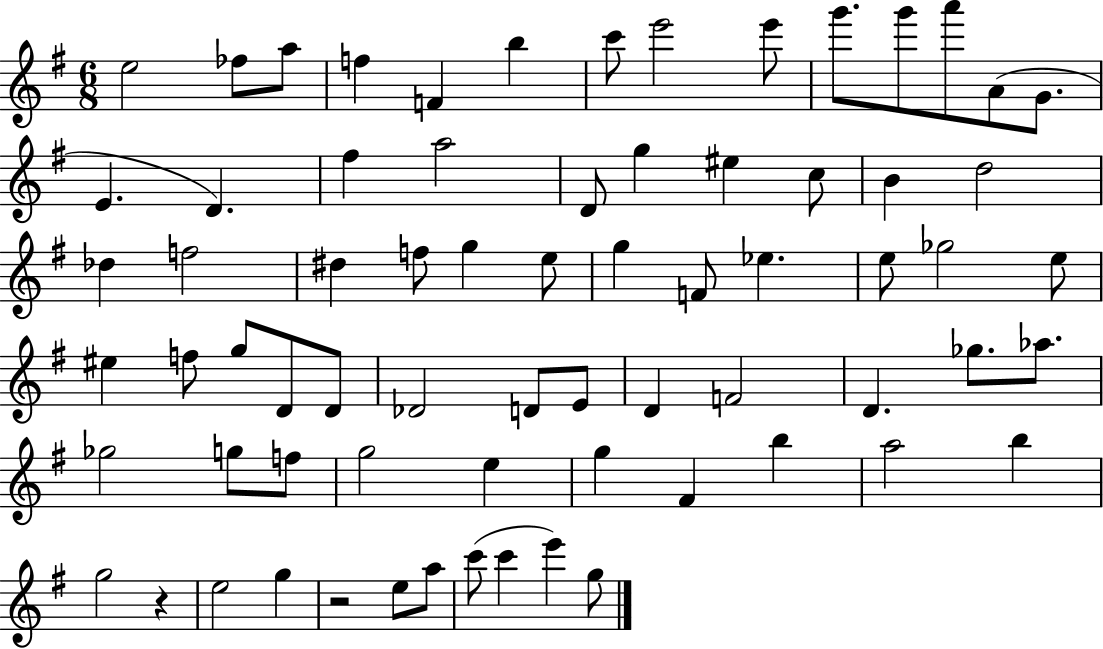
{
  \clef treble
  \numericTimeSignature
  \time 6/8
  \key g \major
  e''2 fes''8 a''8 | f''4 f'4 b''4 | c'''8 e'''2 e'''8 | g'''8. g'''8 a'''8 a'8( g'8. | \break e'4. d'4.) | fis''4 a''2 | d'8 g''4 eis''4 c''8 | b'4 d''2 | \break des''4 f''2 | dis''4 f''8 g''4 e''8 | g''4 f'8 ees''4. | e''8 ges''2 e''8 | \break eis''4 f''8 g''8 d'8 d'8 | des'2 d'8 e'8 | d'4 f'2 | d'4. ges''8. aes''8. | \break ges''2 g''8 f''8 | g''2 e''4 | g''4 fis'4 b''4 | a''2 b''4 | \break g''2 r4 | e''2 g''4 | r2 e''8 a''8 | c'''8( c'''4 e'''4) g''8 | \break \bar "|."
}